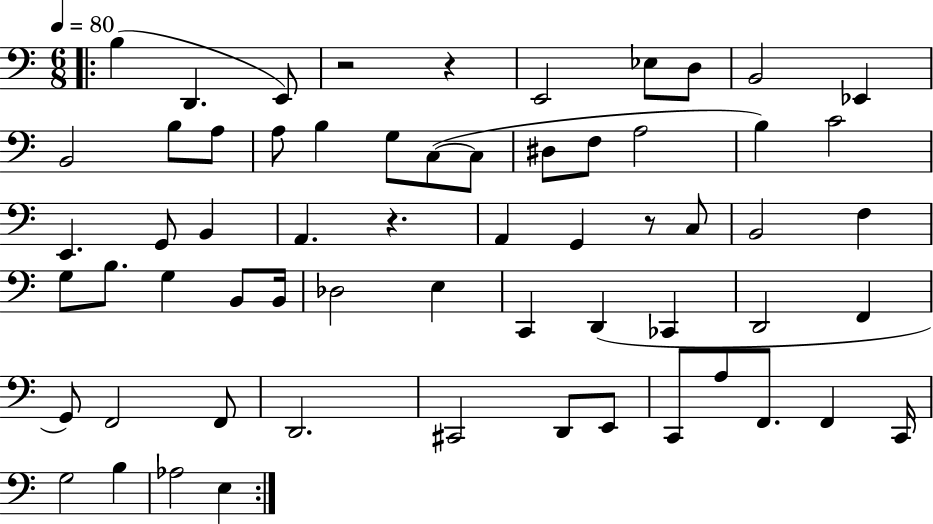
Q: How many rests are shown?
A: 4